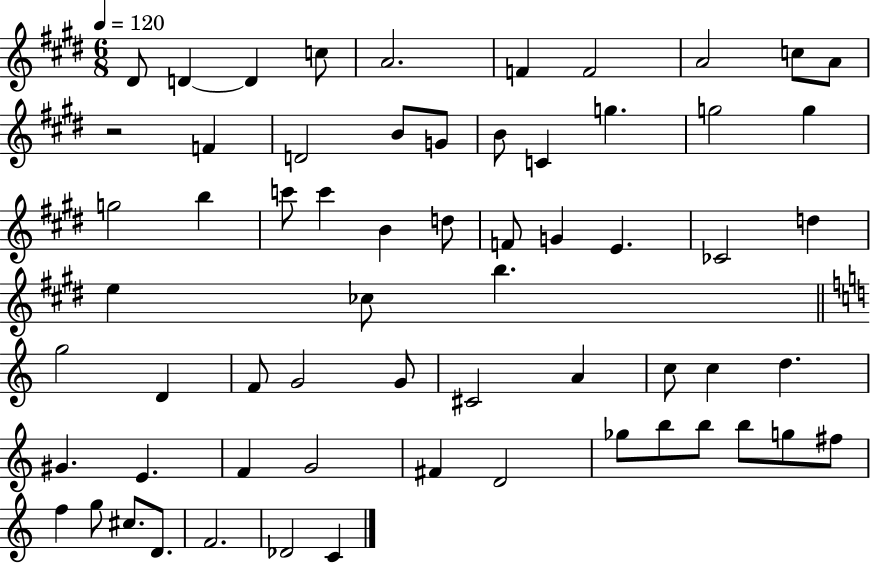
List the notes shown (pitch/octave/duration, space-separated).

D#4/e D4/q D4/q C5/e A4/h. F4/q F4/h A4/h C5/e A4/e R/h F4/q D4/h B4/e G4/e B4/e C4/q G5/q. G5/h G5/q G5/h B5/q C6/e C6/q B4/q D5/e F4/e G4/q E4/q. Cb4/h D5/q E5/q Cb5/e B5/q. G5/h D4/q F4/e G4/h G4/e C#4/h A4/q C5/e C5/q D5/q. G#4/q. E4/q. F4/q G4/h F#4/q D4/h Gb5/e B5/e B5/e B5/e G5/e F#5/e F5/q G5/e C#5/e. D4/e. F4/h. Db4/h C4/q